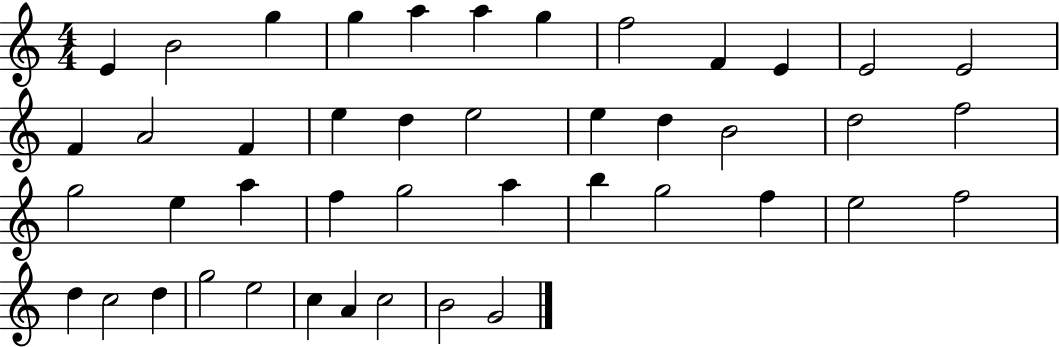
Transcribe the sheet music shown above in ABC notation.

X:1
T:
M:4/4
L:1/8
K:C
E2 B4 g2 | g2 a2 a2 g2 | f4 F2 E2 | E4 E4 |
F2 A4 F2 | e2 d2 e4 | e2 d2 B4 | d4 f4 |
g4 e2 a2 | f2 g4 a2 | b2 g4 f2 | e4 f4 |
d2 c4 d2 | g4 e4 | c2 A2 c4 | B4 G4 |]